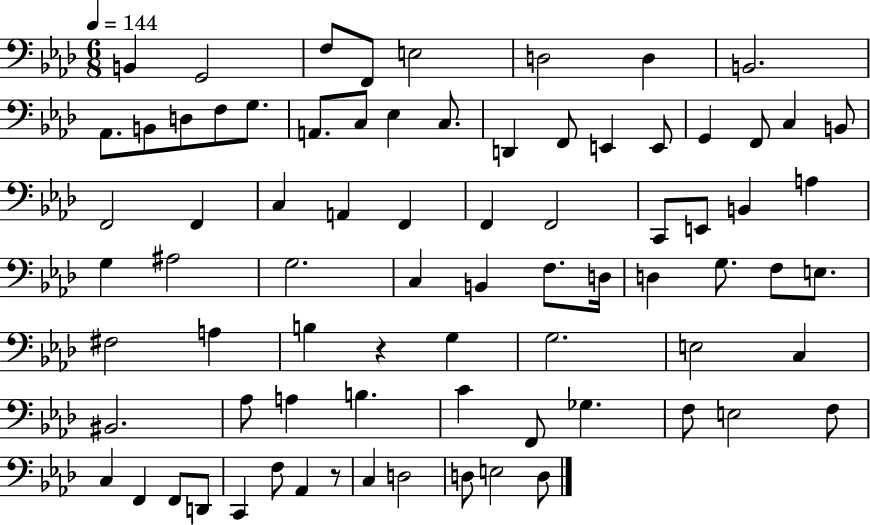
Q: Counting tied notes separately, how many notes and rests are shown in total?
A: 78